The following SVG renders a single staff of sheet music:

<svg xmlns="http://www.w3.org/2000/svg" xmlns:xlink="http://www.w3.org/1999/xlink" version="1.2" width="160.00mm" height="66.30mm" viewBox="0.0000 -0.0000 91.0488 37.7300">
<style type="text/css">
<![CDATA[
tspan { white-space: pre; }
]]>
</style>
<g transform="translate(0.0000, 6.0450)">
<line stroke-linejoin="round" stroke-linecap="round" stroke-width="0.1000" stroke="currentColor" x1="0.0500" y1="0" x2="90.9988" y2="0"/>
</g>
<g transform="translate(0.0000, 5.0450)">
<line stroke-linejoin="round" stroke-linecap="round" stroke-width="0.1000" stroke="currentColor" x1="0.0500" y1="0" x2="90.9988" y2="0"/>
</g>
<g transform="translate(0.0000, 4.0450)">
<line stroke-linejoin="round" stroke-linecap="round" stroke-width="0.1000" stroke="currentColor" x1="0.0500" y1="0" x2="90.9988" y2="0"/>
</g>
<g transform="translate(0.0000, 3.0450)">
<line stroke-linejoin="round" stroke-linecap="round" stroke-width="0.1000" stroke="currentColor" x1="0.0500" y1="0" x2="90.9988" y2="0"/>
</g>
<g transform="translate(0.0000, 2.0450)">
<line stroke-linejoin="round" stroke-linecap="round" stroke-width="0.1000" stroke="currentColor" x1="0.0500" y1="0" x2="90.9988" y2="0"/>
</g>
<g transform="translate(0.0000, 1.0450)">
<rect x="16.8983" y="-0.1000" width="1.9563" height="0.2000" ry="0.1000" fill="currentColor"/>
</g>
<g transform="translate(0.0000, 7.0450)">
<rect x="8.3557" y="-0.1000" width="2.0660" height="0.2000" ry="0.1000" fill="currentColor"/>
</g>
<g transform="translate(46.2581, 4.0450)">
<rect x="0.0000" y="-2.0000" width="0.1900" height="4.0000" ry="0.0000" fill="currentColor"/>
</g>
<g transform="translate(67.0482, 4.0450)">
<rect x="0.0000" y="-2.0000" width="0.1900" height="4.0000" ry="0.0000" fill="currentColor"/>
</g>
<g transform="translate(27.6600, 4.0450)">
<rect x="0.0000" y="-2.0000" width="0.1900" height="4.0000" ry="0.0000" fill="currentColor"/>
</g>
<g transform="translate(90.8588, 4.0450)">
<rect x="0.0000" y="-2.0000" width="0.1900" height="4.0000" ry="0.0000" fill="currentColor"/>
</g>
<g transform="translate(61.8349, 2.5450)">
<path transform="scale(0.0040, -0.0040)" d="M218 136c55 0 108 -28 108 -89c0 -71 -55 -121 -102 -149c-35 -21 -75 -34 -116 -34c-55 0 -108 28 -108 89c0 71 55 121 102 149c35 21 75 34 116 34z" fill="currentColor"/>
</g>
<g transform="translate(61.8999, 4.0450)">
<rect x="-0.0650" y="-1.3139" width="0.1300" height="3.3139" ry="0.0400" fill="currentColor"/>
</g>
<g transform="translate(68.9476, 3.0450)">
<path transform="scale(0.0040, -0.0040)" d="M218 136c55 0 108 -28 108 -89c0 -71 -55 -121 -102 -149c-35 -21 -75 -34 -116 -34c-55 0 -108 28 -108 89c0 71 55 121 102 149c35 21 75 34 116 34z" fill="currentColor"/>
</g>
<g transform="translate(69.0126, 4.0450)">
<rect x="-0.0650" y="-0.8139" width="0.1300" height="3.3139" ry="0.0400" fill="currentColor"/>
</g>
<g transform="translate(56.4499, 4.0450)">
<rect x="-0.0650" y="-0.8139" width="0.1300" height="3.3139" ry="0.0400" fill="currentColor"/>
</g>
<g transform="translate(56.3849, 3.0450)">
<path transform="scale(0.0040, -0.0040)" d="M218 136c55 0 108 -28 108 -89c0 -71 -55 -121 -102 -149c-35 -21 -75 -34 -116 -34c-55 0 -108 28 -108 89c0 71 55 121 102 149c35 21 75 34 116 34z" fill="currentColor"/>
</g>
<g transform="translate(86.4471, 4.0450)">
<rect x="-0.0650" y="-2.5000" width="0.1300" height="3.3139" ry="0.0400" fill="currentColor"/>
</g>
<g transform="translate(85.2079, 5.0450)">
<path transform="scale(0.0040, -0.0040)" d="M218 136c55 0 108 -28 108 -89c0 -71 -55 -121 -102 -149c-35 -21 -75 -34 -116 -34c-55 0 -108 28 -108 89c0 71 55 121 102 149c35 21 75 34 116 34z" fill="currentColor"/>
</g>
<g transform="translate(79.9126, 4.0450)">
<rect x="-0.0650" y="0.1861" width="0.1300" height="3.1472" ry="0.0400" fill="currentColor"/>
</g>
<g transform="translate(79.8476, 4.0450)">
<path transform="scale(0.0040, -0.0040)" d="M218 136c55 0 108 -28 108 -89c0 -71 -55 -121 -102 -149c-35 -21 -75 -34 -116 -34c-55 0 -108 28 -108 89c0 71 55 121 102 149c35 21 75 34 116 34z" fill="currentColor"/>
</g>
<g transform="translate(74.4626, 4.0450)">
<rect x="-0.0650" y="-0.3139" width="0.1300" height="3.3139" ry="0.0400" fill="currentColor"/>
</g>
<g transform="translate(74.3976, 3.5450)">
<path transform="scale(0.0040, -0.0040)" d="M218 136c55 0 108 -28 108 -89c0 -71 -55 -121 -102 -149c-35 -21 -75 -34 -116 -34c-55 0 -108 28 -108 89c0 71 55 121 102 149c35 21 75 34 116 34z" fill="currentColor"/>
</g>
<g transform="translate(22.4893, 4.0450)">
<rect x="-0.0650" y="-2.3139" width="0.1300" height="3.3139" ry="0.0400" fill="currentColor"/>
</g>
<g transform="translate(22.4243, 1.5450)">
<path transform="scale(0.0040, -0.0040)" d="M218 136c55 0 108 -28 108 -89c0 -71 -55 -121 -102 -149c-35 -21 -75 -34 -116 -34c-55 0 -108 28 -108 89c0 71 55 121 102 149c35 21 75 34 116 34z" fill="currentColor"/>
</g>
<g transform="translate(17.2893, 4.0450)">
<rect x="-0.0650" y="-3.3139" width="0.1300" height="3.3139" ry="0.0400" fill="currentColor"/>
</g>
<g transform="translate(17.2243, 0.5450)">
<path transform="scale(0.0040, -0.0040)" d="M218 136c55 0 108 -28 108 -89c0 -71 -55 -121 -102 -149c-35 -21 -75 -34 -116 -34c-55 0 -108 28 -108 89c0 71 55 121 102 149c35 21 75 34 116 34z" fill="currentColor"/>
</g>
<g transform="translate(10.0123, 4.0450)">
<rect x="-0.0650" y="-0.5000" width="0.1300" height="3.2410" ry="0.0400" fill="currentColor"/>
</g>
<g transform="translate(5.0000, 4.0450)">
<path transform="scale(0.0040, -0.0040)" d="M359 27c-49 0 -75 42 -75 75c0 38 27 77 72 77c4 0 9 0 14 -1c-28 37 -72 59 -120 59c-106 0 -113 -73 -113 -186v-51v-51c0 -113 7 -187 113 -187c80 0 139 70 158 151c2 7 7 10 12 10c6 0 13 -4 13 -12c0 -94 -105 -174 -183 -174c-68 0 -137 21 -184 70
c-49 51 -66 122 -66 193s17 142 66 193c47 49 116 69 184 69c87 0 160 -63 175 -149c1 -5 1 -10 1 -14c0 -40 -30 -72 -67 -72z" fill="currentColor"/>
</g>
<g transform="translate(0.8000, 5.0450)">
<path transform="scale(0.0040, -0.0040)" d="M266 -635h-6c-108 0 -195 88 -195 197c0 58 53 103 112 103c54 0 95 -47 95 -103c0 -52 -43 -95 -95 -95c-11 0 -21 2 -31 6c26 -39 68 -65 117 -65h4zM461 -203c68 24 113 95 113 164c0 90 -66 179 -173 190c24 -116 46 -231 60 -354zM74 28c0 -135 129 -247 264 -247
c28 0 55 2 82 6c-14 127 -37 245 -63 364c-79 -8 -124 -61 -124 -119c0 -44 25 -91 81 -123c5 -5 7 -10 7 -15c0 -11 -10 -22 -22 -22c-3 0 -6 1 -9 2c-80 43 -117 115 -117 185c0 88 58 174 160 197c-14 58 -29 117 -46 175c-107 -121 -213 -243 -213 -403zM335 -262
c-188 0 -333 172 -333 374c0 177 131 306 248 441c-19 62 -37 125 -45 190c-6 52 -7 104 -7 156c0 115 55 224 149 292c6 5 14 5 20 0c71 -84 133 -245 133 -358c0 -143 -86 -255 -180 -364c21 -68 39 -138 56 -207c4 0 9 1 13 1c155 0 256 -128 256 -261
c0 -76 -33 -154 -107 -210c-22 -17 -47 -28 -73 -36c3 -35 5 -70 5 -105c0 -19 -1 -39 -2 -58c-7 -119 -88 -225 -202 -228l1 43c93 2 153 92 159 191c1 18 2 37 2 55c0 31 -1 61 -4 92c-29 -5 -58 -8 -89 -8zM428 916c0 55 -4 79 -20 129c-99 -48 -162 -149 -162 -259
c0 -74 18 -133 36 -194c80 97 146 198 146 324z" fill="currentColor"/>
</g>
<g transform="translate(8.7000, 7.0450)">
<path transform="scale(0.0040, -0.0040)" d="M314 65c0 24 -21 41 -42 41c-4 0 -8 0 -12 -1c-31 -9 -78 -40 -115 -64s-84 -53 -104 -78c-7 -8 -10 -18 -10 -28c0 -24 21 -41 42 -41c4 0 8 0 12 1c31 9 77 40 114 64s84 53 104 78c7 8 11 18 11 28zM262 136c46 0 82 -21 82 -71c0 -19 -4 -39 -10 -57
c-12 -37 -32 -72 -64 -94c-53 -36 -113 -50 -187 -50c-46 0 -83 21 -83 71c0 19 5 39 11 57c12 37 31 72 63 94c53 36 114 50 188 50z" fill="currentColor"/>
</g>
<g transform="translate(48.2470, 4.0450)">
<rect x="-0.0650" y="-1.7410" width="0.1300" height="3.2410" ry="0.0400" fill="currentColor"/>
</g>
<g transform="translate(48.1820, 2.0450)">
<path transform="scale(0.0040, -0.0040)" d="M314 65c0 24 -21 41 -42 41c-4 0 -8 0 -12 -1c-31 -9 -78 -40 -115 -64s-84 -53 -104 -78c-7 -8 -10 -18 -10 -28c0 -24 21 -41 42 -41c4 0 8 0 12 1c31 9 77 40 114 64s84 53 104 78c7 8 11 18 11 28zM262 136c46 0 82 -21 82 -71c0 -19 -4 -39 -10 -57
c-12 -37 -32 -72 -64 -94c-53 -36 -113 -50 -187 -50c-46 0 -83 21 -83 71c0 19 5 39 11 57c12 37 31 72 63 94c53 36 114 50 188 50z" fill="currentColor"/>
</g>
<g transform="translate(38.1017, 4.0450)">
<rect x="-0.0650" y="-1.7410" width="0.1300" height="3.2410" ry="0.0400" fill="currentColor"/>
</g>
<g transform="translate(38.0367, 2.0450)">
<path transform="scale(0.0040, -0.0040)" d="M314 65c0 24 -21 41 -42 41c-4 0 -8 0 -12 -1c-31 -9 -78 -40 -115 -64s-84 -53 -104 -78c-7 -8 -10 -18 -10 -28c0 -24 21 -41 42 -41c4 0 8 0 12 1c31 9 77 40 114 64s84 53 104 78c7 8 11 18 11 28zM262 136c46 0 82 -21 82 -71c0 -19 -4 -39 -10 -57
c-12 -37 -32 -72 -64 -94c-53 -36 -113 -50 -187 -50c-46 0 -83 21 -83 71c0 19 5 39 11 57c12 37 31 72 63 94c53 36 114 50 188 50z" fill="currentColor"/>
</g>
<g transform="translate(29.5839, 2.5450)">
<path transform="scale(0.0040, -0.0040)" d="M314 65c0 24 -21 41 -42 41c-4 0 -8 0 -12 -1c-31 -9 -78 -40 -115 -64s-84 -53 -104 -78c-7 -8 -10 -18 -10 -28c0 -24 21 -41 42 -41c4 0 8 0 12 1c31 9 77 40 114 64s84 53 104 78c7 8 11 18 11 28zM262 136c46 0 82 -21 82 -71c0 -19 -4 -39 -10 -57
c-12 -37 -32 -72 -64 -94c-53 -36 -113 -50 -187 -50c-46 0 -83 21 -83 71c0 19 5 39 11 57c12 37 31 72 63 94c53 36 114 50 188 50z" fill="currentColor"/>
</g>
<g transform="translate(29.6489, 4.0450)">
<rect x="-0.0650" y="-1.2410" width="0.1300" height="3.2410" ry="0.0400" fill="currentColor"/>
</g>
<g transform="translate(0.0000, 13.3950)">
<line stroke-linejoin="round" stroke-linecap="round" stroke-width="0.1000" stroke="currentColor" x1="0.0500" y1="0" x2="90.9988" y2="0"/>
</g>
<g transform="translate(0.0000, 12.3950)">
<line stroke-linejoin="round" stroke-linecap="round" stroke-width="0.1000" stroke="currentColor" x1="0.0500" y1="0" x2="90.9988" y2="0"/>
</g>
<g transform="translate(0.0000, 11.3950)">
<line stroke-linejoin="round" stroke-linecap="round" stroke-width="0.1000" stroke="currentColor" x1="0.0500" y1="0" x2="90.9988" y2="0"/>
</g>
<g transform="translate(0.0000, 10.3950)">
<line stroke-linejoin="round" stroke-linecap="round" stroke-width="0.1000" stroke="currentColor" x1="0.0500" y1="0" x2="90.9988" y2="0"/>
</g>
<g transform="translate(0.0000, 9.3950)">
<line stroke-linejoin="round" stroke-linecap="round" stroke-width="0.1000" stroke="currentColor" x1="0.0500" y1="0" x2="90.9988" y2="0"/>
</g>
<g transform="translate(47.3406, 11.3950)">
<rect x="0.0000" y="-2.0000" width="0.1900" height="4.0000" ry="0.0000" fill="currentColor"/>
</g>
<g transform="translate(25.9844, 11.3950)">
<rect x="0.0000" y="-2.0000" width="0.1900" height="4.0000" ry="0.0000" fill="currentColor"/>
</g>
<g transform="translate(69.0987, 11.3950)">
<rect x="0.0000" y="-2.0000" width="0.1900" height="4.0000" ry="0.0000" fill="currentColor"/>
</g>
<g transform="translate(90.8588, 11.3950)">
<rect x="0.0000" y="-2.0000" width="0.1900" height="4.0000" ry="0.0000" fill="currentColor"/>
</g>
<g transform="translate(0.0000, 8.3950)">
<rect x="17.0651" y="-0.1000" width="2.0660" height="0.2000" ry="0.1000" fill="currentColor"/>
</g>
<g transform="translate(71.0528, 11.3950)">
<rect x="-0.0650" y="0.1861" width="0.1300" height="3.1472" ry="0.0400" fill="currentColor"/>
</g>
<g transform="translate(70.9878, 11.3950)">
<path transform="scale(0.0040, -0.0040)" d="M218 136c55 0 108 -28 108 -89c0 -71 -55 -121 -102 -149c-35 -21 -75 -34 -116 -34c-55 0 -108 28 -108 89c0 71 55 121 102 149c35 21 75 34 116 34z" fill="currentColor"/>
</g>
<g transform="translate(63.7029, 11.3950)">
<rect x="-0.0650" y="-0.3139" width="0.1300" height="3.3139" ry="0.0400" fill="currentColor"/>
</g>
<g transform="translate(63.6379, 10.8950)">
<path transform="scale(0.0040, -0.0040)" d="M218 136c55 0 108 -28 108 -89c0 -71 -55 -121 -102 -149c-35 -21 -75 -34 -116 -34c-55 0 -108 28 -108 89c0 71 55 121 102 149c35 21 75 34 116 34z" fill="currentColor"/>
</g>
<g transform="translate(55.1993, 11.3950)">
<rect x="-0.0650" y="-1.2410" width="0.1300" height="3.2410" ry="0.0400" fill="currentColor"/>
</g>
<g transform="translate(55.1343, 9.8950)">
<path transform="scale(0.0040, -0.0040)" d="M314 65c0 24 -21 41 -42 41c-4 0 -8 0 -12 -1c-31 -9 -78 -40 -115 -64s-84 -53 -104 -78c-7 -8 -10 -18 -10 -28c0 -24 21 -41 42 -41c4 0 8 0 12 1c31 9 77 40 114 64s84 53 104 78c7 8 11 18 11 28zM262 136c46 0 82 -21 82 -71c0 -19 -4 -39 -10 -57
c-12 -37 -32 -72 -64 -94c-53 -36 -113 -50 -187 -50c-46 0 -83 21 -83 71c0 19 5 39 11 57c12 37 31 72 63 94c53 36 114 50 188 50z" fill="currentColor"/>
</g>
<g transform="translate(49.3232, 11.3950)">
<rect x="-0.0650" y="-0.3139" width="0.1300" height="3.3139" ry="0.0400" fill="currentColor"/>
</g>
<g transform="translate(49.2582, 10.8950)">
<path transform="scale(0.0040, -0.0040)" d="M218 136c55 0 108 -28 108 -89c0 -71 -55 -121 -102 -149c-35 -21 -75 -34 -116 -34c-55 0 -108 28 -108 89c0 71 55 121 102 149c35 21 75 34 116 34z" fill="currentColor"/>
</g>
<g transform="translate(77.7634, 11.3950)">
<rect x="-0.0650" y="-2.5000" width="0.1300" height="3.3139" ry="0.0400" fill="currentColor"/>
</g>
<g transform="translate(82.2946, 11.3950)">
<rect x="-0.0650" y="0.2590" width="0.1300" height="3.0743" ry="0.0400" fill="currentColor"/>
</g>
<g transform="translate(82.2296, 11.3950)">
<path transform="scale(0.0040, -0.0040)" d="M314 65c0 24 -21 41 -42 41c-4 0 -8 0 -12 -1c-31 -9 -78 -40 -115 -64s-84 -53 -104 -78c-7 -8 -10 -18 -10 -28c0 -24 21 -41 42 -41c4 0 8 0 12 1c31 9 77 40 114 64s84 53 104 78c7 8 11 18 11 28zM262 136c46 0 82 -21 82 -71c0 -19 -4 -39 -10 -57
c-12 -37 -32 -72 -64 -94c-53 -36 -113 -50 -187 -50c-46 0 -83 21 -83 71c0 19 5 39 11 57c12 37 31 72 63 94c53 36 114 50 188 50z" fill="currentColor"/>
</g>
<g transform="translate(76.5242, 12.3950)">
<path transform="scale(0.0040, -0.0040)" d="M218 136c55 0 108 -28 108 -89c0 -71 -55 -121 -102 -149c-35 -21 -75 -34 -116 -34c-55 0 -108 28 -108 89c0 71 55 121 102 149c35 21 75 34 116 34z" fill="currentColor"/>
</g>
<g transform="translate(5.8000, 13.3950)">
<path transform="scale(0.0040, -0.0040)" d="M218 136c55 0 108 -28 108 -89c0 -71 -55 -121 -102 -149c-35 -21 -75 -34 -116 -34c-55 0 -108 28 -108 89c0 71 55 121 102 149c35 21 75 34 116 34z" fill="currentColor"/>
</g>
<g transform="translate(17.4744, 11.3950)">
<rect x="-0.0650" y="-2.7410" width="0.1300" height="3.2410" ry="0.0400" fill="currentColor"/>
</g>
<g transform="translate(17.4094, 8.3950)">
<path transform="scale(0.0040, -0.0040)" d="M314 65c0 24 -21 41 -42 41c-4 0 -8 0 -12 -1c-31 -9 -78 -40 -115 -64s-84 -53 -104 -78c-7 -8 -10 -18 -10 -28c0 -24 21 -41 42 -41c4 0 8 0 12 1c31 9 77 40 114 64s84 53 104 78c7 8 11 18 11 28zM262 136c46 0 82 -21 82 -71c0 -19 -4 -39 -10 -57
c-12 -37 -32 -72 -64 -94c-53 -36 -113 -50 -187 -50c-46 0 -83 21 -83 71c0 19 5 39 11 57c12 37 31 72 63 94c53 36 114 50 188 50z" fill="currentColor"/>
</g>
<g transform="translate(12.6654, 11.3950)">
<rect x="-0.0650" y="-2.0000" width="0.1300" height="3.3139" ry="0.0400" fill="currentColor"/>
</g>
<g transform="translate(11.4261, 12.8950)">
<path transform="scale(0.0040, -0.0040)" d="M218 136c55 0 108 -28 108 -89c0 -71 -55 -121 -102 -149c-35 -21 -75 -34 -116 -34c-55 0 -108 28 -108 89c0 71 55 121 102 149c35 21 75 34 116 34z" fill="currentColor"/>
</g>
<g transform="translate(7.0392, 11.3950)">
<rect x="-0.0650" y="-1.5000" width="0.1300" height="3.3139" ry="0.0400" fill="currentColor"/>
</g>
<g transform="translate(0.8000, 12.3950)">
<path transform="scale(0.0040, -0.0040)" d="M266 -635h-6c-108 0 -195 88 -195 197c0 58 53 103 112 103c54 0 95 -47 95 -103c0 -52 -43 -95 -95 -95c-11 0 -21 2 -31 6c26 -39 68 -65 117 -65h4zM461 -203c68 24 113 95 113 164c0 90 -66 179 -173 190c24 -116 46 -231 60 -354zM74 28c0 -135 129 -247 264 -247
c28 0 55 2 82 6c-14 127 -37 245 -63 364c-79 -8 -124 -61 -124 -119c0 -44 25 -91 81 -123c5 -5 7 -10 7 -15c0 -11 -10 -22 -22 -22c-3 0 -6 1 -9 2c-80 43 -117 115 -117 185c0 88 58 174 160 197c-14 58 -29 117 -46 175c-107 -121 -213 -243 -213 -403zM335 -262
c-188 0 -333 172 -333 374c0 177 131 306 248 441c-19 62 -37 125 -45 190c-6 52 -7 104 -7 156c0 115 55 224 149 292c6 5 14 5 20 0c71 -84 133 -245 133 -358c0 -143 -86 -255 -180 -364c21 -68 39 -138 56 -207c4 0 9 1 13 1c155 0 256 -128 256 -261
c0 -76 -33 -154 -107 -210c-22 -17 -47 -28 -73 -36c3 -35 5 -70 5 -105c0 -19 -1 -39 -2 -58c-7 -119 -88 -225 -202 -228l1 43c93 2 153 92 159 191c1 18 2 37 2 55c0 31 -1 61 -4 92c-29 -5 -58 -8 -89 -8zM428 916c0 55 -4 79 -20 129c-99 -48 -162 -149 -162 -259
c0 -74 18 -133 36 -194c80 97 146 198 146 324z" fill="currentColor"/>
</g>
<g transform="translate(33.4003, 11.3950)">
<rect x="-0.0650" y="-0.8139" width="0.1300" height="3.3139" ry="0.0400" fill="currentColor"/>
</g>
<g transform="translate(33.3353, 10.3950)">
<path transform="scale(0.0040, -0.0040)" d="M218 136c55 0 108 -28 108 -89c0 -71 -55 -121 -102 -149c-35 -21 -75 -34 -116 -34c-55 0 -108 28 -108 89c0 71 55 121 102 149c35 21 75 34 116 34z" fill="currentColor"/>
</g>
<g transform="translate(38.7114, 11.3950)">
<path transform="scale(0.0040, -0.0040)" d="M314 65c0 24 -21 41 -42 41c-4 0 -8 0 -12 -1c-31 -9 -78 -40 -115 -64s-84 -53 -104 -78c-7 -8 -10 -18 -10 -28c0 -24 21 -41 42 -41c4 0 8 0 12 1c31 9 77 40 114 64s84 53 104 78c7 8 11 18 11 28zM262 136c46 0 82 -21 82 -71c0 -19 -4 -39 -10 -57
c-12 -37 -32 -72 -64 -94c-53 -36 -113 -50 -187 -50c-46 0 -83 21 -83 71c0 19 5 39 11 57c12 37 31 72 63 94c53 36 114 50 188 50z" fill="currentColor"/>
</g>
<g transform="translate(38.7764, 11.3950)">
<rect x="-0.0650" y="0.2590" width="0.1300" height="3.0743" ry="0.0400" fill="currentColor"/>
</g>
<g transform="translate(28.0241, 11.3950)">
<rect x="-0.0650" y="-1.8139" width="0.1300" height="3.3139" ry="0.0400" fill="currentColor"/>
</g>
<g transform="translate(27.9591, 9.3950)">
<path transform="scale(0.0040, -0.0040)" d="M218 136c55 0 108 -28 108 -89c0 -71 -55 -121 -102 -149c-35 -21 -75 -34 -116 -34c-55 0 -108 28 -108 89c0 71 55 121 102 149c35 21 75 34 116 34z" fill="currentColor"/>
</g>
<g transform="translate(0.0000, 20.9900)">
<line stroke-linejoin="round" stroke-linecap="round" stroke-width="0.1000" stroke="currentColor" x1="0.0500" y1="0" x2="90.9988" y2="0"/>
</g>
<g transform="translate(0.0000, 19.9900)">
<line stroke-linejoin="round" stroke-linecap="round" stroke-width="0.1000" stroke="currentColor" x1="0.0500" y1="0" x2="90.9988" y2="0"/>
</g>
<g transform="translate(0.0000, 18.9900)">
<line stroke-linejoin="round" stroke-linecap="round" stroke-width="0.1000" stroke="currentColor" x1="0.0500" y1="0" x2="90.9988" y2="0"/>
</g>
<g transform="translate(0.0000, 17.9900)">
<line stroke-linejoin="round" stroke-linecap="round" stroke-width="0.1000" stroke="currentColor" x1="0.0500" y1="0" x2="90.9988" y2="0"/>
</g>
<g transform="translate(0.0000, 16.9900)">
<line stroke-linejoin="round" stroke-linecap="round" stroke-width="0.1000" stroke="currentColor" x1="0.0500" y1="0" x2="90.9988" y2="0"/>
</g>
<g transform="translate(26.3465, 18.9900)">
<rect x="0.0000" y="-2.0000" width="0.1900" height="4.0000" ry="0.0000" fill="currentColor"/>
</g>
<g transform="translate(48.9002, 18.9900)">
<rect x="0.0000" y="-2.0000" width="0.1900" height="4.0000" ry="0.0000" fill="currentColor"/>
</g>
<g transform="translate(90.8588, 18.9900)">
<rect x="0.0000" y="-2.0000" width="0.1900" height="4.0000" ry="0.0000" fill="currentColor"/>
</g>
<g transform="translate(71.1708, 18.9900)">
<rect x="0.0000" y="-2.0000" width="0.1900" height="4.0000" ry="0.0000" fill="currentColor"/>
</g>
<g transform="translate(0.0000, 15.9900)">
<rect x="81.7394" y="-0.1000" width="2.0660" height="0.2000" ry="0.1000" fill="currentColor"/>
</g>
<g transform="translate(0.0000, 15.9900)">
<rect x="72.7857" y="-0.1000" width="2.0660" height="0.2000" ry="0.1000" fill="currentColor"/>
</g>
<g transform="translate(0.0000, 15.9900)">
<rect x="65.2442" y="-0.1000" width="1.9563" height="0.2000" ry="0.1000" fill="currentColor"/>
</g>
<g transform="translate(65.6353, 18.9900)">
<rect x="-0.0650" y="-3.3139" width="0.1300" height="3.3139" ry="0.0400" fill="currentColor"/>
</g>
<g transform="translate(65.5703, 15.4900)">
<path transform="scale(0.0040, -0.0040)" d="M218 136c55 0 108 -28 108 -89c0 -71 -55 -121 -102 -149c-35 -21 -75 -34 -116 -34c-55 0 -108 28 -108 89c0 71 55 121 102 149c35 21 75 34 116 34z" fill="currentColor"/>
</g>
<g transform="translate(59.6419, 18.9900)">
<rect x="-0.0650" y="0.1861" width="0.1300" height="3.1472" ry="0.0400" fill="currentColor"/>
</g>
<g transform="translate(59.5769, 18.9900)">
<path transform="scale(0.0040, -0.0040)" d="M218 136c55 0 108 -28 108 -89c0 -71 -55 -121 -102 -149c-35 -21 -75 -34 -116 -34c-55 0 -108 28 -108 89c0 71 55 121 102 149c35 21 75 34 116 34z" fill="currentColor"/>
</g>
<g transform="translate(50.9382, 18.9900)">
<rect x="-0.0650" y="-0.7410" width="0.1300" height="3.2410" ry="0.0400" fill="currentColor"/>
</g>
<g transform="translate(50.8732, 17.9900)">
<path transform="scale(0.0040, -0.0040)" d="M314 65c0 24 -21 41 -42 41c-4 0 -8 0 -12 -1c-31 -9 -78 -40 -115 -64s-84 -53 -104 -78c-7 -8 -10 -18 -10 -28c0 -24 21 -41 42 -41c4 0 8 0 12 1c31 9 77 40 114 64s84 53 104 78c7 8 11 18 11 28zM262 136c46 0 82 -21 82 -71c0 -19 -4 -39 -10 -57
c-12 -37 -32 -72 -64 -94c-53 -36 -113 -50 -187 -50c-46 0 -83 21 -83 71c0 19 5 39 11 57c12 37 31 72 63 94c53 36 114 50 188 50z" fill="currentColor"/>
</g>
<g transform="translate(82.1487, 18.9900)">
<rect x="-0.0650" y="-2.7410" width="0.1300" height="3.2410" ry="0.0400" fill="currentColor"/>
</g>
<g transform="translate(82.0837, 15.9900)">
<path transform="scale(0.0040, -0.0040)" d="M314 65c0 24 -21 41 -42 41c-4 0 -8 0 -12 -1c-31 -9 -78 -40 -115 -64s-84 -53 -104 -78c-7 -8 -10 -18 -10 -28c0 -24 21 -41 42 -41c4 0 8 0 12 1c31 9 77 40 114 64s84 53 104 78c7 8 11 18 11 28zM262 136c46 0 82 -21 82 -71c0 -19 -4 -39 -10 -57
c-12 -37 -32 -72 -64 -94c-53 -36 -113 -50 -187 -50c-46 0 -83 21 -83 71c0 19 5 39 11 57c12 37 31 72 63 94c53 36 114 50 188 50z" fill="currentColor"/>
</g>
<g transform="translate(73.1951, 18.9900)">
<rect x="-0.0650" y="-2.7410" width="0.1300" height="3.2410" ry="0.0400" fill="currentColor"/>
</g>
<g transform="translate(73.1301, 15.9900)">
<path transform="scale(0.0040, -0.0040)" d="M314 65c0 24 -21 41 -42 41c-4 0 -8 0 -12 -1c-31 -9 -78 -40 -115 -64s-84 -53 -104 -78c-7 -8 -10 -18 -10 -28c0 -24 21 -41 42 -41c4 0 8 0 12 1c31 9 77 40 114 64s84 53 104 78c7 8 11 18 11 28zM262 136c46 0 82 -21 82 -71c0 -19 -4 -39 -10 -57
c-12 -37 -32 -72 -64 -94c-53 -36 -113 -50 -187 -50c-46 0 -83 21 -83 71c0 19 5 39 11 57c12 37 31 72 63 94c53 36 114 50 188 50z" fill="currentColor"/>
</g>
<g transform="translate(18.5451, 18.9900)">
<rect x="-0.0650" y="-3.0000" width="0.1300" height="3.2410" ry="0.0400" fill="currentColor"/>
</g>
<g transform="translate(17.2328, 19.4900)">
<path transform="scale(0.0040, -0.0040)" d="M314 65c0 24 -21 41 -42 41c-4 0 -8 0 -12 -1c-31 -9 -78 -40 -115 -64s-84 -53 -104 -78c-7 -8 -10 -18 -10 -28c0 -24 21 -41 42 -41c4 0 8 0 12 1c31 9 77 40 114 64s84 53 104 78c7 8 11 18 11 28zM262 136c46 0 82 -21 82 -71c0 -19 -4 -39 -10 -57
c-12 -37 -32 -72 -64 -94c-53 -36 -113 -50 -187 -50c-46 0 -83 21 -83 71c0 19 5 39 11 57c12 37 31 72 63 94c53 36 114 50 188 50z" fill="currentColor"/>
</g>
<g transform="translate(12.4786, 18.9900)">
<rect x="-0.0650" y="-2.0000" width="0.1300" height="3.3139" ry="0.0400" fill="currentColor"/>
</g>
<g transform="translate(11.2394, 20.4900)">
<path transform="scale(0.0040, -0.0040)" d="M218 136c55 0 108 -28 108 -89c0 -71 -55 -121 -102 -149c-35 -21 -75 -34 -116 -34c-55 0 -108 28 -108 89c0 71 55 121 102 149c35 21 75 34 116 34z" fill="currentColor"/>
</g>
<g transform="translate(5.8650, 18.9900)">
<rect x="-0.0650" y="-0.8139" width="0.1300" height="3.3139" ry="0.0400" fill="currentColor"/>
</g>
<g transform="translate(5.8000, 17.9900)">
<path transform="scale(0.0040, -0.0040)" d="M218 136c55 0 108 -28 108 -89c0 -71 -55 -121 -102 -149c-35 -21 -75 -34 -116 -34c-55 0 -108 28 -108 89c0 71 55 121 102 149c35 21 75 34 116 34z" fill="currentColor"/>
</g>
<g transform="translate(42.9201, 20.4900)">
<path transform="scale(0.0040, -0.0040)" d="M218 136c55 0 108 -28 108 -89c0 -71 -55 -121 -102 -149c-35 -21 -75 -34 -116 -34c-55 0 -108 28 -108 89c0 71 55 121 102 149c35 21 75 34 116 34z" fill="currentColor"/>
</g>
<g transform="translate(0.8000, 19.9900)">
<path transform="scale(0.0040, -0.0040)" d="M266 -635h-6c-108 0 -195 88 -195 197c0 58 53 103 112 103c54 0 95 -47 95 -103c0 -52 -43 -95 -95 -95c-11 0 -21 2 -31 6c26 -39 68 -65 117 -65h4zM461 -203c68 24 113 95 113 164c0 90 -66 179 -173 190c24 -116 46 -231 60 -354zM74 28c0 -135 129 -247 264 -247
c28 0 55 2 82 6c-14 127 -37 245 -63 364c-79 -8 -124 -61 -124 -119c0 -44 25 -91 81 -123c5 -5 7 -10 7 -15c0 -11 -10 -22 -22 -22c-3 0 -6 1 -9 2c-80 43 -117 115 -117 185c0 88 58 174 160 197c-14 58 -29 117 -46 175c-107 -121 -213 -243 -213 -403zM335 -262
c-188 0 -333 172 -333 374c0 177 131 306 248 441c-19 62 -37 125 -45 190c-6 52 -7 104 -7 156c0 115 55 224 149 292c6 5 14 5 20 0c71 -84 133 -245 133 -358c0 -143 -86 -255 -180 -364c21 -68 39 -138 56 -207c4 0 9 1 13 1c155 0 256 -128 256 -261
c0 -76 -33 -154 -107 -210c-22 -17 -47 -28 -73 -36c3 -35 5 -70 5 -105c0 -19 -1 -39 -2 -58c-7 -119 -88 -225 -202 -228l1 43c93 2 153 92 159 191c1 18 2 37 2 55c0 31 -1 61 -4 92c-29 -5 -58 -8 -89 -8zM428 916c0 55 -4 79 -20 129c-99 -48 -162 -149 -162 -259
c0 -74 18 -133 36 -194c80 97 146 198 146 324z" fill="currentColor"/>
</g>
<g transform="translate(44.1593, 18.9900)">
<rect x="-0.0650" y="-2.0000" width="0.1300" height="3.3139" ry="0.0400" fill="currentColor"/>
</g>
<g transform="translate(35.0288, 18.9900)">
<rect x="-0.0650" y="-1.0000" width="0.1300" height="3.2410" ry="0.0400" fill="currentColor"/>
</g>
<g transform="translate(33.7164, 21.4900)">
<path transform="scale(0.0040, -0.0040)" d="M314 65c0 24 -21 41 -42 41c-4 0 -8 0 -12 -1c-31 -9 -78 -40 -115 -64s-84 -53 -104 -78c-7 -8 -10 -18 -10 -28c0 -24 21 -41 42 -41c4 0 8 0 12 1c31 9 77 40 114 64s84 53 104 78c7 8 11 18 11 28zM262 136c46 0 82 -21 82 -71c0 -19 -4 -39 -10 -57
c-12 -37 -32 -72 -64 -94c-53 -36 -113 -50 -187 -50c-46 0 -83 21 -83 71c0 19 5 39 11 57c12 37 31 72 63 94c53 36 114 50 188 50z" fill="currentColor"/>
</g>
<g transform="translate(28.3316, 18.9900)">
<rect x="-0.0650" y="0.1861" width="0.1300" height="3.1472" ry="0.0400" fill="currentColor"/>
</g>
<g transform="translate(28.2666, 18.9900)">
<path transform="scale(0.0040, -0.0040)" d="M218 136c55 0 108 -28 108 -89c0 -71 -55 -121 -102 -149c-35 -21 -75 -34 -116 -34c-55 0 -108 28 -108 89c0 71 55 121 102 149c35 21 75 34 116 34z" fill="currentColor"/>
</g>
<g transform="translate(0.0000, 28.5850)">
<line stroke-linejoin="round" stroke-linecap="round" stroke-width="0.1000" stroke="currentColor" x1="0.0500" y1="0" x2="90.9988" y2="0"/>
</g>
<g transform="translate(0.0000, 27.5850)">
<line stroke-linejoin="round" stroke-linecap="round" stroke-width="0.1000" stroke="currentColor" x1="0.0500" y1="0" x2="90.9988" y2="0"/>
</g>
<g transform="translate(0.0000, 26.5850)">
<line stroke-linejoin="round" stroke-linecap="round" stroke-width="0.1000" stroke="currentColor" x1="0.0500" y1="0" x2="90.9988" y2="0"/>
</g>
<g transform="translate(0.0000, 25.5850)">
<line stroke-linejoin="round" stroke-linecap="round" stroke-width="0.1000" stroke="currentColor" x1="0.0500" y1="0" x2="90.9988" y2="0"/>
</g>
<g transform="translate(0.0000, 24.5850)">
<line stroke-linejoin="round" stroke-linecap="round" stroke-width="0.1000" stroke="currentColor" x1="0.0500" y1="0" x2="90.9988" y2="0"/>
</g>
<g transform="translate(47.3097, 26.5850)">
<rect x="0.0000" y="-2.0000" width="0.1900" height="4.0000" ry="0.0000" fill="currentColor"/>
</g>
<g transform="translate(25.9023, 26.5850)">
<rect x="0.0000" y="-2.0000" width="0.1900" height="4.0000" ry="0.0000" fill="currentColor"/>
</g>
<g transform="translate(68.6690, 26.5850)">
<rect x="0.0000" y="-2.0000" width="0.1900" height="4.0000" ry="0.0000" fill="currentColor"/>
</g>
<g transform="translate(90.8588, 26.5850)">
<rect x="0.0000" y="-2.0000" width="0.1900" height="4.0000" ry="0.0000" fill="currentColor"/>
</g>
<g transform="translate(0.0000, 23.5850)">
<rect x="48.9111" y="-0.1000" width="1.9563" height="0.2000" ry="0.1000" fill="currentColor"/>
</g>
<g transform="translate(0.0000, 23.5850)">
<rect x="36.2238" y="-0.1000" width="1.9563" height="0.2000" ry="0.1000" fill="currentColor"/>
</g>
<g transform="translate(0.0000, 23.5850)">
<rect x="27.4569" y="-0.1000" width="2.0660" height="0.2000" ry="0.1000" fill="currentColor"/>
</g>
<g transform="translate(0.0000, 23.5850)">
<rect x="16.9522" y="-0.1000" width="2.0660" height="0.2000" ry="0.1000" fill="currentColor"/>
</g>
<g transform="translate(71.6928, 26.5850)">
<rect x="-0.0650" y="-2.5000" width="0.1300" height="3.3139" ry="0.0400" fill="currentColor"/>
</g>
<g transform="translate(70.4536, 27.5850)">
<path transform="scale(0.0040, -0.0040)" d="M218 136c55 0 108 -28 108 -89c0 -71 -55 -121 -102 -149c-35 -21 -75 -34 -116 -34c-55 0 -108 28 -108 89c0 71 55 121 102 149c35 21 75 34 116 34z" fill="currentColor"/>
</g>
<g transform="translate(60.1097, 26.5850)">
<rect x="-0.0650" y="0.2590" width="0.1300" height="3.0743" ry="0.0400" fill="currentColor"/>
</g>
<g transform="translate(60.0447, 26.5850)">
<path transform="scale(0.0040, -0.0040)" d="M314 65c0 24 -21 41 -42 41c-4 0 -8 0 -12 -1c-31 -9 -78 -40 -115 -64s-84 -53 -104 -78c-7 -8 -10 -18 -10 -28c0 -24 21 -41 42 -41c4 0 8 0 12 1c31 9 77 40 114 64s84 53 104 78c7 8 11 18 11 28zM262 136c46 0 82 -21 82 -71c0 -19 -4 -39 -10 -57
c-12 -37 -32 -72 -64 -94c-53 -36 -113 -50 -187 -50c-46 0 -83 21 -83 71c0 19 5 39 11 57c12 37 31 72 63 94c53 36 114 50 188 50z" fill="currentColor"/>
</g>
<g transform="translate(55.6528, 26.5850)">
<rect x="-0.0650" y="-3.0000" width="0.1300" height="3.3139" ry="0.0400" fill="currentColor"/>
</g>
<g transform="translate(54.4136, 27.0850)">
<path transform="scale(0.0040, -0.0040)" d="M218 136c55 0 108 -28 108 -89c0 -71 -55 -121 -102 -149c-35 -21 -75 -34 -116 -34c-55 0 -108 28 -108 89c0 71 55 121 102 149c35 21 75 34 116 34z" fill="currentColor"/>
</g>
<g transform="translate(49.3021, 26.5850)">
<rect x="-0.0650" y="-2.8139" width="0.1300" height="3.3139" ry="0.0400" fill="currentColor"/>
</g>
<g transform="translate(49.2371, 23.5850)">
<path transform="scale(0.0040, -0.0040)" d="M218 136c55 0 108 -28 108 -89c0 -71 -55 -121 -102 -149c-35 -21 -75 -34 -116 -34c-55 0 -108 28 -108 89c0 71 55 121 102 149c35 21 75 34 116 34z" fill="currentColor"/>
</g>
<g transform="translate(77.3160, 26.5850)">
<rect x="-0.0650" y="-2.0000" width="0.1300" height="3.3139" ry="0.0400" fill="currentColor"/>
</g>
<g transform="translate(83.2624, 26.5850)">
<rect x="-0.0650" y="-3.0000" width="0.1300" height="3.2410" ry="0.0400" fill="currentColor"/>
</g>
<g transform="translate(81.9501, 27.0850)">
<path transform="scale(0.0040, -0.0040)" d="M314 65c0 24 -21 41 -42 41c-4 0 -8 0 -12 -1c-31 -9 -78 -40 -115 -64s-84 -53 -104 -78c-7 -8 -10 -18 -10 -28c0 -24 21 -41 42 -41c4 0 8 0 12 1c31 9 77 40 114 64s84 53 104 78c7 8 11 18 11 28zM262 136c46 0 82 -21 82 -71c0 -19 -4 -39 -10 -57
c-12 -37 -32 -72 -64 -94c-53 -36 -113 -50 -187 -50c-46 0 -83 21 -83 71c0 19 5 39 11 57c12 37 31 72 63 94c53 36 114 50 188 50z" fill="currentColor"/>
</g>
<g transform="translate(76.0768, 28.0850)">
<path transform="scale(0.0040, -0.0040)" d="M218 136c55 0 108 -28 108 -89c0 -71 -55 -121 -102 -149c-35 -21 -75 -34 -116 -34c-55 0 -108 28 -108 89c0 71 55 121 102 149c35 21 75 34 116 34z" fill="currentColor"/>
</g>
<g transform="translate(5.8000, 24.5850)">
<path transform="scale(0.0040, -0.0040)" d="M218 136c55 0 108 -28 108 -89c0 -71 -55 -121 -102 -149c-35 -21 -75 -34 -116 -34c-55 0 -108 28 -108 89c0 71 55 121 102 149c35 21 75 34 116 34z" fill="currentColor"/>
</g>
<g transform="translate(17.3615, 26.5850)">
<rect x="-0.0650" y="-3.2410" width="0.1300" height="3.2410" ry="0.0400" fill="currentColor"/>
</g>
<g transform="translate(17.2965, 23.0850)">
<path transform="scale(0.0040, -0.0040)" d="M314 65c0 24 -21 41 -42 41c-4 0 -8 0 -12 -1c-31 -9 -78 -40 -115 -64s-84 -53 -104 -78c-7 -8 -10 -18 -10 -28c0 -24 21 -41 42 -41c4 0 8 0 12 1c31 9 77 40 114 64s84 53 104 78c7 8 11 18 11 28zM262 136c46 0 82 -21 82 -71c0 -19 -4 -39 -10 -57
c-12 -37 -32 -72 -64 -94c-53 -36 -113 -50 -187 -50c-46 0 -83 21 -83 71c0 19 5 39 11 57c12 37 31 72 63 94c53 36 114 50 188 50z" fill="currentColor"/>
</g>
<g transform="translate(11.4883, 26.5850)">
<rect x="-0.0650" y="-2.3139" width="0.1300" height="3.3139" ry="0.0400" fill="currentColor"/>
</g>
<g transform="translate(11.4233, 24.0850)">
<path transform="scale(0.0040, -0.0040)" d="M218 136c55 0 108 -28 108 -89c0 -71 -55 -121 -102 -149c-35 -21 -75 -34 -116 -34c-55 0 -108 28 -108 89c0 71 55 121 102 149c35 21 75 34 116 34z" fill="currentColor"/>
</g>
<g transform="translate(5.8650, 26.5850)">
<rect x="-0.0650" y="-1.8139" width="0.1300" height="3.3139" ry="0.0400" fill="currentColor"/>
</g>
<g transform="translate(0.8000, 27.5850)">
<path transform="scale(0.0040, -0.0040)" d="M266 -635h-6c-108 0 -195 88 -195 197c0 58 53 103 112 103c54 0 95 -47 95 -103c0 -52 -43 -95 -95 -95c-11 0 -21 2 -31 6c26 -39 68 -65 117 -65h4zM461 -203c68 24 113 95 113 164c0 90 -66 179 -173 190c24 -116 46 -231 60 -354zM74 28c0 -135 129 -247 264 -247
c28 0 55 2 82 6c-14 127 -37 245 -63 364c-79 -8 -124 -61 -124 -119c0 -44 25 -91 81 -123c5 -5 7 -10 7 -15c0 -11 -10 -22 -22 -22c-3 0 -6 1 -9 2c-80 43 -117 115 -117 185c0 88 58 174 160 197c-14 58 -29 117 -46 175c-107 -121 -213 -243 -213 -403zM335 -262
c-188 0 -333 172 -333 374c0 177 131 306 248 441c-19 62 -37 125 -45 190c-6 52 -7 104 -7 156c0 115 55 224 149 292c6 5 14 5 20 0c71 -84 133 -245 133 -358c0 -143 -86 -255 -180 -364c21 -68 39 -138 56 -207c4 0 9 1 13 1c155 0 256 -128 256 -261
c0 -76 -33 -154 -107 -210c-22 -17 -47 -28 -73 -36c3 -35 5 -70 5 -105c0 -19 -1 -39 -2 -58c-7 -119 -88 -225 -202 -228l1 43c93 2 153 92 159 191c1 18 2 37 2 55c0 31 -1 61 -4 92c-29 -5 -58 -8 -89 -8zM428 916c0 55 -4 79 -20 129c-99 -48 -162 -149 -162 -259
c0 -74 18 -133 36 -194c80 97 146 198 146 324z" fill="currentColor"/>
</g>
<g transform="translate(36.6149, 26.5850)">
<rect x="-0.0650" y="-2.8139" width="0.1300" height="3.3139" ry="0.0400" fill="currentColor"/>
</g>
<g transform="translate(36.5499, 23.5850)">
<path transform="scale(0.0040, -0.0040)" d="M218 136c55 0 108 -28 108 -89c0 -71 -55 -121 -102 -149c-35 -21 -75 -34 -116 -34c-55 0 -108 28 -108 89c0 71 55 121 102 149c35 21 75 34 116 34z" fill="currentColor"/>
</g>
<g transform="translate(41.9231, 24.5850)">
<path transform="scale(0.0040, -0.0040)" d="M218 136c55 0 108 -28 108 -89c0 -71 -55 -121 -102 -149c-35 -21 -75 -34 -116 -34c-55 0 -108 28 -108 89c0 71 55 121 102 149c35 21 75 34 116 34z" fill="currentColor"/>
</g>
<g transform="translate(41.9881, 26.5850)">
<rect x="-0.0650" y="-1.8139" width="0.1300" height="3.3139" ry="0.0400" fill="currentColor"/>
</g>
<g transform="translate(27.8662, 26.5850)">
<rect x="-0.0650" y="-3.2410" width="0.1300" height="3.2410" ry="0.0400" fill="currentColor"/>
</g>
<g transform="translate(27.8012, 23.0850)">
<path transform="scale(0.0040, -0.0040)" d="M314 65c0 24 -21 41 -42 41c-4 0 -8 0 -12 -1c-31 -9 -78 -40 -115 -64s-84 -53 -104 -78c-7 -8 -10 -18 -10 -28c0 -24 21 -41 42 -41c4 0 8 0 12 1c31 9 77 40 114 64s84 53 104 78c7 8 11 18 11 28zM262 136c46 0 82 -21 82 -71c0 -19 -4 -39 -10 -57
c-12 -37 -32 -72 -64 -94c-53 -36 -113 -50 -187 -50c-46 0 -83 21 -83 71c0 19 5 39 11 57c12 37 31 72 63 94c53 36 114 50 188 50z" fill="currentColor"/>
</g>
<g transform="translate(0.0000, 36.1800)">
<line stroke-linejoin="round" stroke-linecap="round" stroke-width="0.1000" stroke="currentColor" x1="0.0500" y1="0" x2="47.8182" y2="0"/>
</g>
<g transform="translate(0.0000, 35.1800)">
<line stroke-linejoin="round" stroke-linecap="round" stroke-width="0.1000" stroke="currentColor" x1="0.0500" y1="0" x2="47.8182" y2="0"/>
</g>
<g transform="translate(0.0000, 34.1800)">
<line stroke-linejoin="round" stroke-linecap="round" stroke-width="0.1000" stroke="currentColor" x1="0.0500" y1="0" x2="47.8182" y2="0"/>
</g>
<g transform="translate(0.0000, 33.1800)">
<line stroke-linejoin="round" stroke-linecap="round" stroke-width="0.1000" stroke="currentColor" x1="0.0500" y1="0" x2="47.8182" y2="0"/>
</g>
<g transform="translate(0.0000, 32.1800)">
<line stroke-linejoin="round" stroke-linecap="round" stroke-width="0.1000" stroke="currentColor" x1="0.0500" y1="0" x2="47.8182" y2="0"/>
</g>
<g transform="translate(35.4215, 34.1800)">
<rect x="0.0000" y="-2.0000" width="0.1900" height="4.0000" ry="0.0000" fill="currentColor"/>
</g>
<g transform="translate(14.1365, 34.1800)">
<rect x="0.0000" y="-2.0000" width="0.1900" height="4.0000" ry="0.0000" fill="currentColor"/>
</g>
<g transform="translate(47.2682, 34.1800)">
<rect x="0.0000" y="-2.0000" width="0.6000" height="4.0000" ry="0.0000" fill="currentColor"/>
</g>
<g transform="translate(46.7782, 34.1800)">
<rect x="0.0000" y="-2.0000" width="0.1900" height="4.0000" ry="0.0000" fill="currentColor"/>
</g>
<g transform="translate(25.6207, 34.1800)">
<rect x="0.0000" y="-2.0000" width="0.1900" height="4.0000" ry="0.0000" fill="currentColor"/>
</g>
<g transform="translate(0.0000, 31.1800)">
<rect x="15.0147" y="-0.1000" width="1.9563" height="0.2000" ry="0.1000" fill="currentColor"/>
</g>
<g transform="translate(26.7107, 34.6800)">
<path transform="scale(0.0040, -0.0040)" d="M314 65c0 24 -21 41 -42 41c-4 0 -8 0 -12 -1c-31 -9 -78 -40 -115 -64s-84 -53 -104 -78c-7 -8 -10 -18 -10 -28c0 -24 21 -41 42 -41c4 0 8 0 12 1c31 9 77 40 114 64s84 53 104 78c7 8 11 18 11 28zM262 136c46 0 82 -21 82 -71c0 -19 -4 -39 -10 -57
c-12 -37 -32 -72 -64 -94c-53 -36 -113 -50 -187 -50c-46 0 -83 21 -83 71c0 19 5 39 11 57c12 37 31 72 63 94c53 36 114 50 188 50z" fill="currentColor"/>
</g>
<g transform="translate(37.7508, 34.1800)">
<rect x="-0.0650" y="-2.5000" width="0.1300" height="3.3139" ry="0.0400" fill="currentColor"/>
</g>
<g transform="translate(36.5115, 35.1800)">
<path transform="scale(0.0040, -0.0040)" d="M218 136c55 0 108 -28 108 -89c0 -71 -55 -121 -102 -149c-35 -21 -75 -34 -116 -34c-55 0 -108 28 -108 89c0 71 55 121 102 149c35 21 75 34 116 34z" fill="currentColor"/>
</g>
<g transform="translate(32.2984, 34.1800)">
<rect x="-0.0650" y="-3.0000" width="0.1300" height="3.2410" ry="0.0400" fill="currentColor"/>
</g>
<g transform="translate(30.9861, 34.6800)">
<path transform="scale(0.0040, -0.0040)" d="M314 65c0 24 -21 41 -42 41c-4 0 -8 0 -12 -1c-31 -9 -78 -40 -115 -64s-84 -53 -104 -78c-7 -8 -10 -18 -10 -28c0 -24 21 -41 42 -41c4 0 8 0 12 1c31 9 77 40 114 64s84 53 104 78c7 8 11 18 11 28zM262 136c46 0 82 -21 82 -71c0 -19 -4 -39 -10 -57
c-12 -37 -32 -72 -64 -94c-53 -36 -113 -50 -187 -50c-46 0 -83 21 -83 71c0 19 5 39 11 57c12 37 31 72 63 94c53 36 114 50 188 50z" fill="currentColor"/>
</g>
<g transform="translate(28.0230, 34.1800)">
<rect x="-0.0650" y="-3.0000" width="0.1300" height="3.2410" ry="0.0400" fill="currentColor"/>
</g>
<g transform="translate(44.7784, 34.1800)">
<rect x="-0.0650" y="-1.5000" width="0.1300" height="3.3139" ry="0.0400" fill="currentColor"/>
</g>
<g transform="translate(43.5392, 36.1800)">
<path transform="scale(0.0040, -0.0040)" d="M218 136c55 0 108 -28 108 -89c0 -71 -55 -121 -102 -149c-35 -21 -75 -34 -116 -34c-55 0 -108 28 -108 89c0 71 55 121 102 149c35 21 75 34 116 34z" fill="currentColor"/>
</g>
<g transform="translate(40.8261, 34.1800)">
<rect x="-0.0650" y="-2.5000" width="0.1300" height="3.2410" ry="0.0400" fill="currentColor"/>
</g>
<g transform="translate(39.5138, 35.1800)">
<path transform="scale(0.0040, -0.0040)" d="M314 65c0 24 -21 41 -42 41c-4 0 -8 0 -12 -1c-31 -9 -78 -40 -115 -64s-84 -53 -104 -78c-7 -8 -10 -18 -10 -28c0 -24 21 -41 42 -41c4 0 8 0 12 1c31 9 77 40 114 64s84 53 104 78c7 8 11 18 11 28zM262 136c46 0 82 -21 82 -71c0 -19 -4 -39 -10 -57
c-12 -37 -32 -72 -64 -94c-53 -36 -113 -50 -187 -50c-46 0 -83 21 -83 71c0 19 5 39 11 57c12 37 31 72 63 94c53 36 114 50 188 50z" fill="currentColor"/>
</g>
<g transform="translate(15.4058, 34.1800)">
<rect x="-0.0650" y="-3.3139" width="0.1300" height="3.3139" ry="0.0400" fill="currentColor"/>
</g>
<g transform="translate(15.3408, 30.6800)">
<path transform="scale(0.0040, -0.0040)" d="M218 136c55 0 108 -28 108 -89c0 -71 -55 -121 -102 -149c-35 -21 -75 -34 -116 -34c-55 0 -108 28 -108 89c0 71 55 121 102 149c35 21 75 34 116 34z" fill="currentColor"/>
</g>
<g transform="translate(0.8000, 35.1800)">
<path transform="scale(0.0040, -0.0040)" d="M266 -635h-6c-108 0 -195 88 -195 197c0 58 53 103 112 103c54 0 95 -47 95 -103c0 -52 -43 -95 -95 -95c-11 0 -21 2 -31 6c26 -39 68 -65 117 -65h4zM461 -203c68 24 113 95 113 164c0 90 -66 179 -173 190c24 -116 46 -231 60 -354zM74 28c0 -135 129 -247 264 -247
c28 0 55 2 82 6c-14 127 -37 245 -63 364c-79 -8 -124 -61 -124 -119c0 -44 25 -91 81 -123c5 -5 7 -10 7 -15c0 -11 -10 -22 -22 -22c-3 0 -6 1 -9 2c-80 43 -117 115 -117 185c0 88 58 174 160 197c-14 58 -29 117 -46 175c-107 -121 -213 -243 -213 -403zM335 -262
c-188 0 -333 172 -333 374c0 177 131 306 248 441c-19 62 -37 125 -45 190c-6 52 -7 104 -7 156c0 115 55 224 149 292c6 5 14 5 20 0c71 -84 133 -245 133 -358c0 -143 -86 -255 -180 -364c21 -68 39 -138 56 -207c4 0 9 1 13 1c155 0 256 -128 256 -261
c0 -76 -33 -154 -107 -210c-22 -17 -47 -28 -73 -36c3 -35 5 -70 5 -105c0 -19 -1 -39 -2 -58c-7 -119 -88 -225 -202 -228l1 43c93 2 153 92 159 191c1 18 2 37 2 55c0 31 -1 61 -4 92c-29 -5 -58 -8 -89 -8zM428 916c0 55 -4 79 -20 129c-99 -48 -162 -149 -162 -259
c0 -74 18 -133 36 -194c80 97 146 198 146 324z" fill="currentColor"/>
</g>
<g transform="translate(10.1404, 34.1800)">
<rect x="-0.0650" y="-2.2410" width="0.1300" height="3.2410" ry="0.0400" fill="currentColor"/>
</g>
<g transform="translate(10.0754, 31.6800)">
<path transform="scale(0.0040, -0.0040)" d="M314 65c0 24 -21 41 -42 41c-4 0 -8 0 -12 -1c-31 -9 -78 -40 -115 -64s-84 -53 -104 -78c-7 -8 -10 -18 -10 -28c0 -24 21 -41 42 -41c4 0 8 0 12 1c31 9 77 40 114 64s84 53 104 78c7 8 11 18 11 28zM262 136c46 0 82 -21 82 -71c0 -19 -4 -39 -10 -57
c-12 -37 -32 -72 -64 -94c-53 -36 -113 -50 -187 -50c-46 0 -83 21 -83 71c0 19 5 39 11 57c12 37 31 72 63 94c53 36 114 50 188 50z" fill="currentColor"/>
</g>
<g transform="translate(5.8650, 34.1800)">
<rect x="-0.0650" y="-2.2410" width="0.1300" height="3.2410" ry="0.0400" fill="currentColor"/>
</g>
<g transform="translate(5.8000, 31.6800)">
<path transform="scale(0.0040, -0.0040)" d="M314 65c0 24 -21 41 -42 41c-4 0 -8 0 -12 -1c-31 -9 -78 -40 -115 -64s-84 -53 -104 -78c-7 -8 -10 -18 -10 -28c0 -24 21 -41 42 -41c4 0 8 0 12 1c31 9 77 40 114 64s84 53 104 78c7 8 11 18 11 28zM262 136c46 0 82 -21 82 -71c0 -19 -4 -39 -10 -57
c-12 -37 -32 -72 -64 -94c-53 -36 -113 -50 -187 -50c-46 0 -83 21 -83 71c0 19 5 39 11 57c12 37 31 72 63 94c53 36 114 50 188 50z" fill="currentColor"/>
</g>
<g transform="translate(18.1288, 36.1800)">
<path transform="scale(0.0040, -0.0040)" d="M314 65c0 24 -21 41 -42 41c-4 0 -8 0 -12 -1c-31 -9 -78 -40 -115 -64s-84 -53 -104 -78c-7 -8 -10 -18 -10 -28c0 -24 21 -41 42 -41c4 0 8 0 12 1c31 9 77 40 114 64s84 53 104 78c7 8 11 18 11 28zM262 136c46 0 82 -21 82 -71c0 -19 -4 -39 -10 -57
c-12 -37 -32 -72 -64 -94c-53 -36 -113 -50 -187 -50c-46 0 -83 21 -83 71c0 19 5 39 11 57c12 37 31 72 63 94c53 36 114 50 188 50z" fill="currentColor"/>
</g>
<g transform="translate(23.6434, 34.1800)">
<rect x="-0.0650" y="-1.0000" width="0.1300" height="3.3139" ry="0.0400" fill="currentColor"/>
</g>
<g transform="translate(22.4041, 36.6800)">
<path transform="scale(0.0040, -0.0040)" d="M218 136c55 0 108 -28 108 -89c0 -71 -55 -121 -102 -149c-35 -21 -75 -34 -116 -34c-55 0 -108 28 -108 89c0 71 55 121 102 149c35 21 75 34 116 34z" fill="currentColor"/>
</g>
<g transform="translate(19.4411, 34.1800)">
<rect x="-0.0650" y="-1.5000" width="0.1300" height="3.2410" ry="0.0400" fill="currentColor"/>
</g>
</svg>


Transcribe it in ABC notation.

X:1
T:
M:C
L:1/8
K:C
C4 b2 g2 | e4 f4 | f4 d2 e2 | d2 c2 B2 G2 |
E2 F2 a4 | f2 d2 B4 | c2 e4 c2 | B2 G2 B4 |
d2 F2 A4 | B2 D4 F2 | d4 B2 b2 | a4 a4 |
f2 g2 b4 | b4 a2 f2 | a2 A2 B4 | G2 F2 A4 |
g4 g4 | b2 E4 D2 | A4 A4 | G2 G4 E2 |]